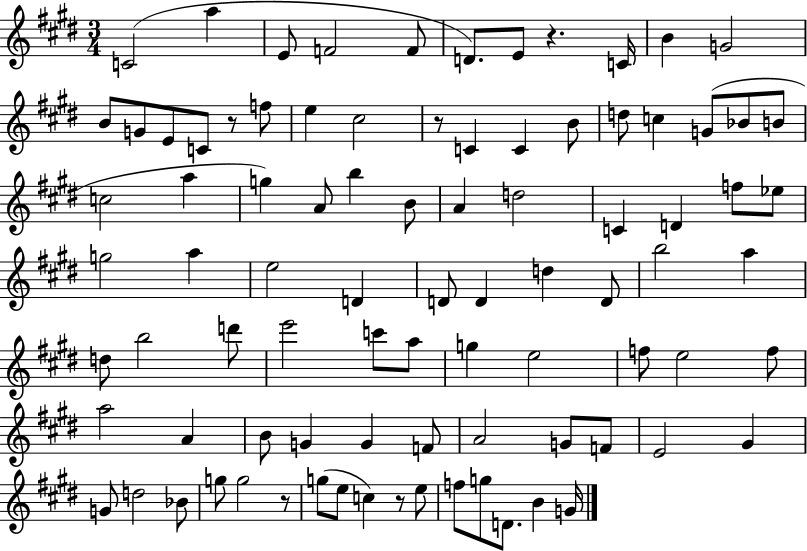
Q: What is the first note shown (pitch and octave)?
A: C4